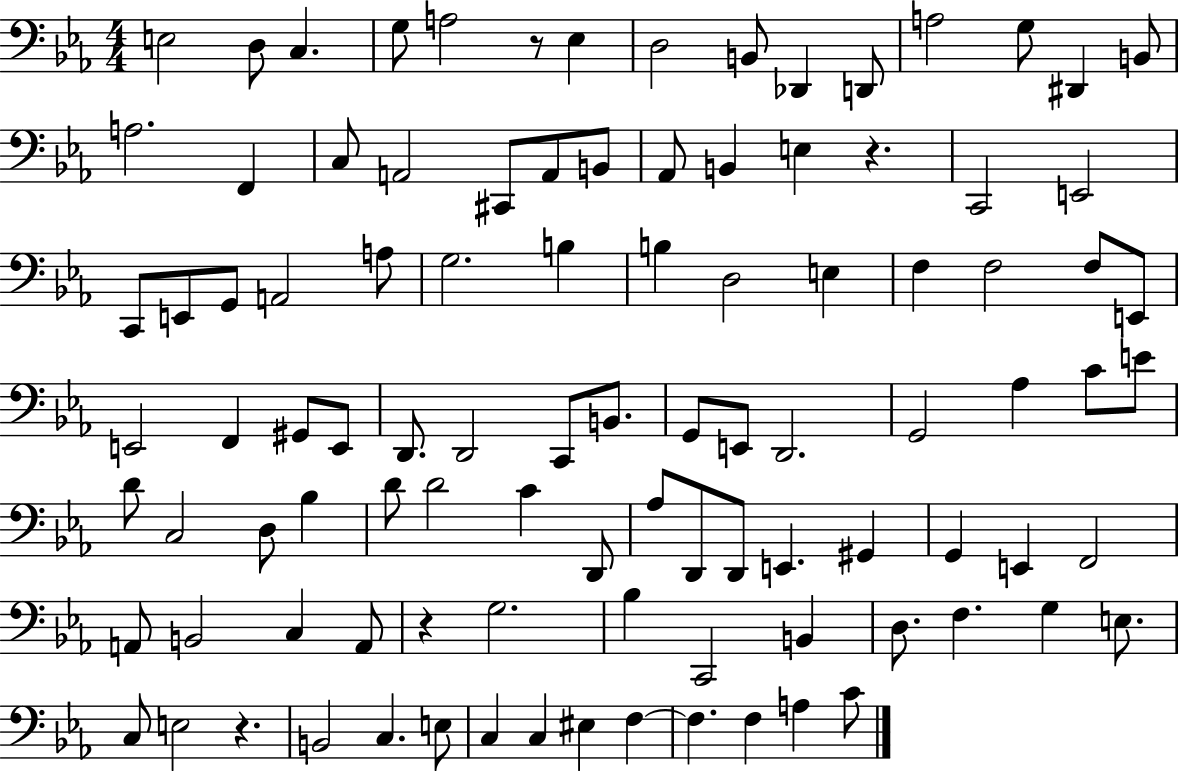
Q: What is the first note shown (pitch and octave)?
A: E3